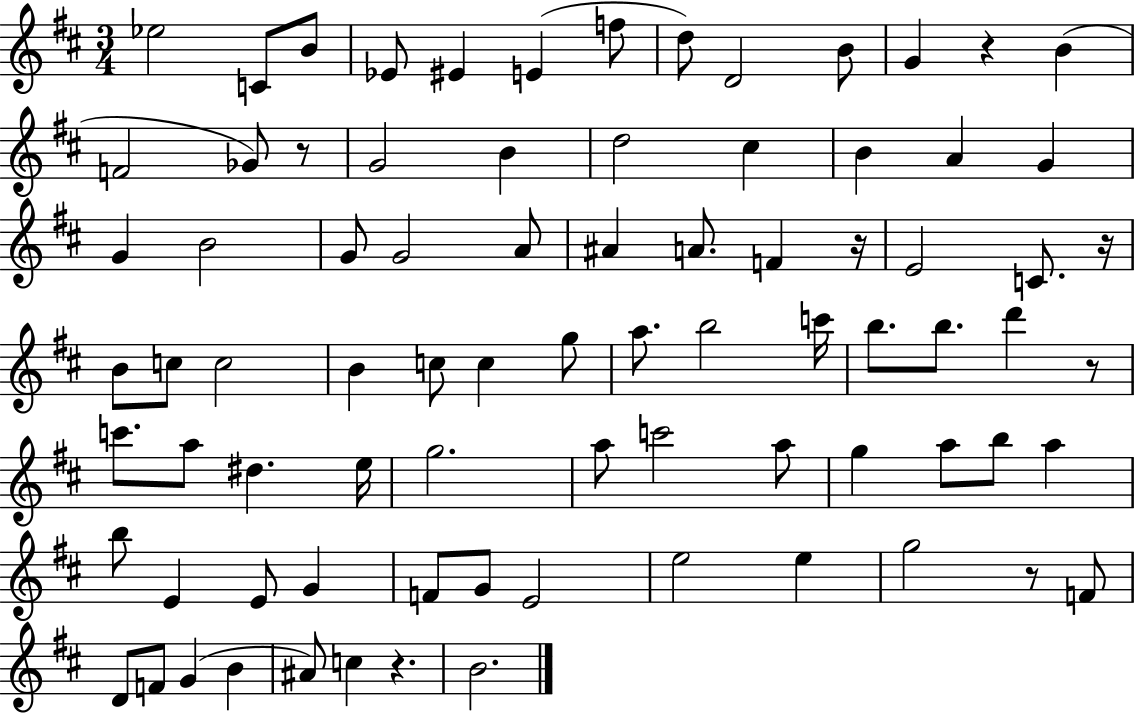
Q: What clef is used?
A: treble